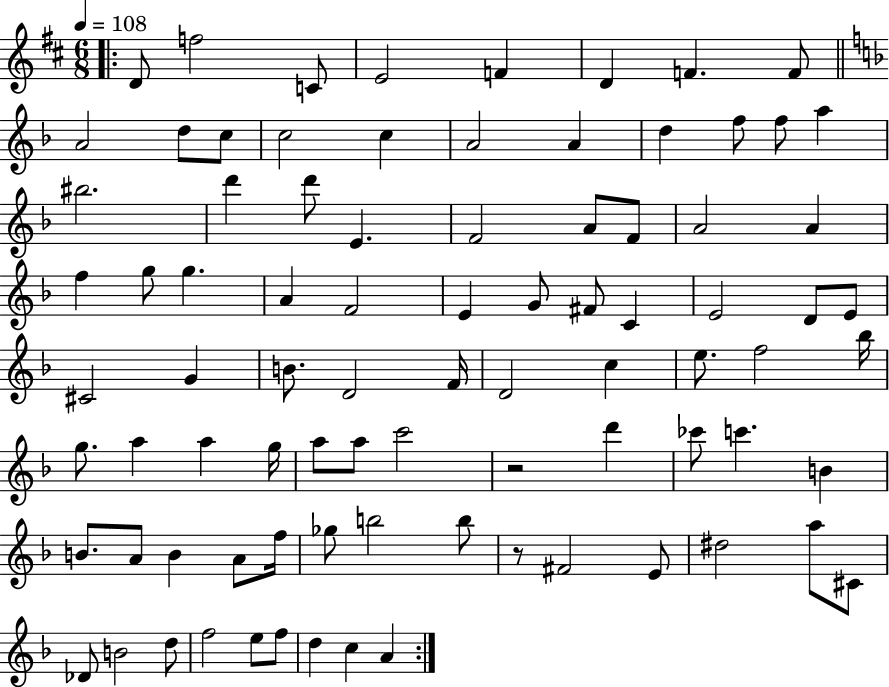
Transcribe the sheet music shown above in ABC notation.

X:1
T:
M:6/8
L:1/8
Q:1/4=108
K:D
|: D =f4 =C | E4 =F2 | D2 =F3 =F ||
K:F
A4 d c | c4 c2 | A4 A2 | d2 f f a2 |
^b6 | d'2 d' E3 | F4 A F | A4 A2 |
f2 g g3 | A2 F4 | E2 G ^F C2 | E4 D E |
^C4 G2 | =B3/2 D4 F/2 | D4 c2 | e3/2 f4 b/2 |
g3/2 a2 a2 g/2 | a a c'4 | z4 d'2 | _c' =c'3 =B2 |
=B3/2 A =B2 A f/2 | _g =b4 =b | z ^F4 E | ^d4 a ^C |
_D =B4 =d | f4 e f | d2 c2 A2 :|